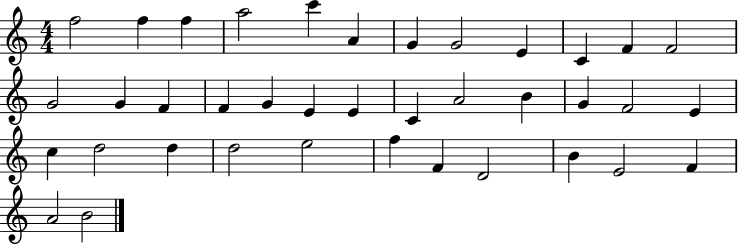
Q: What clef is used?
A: treble